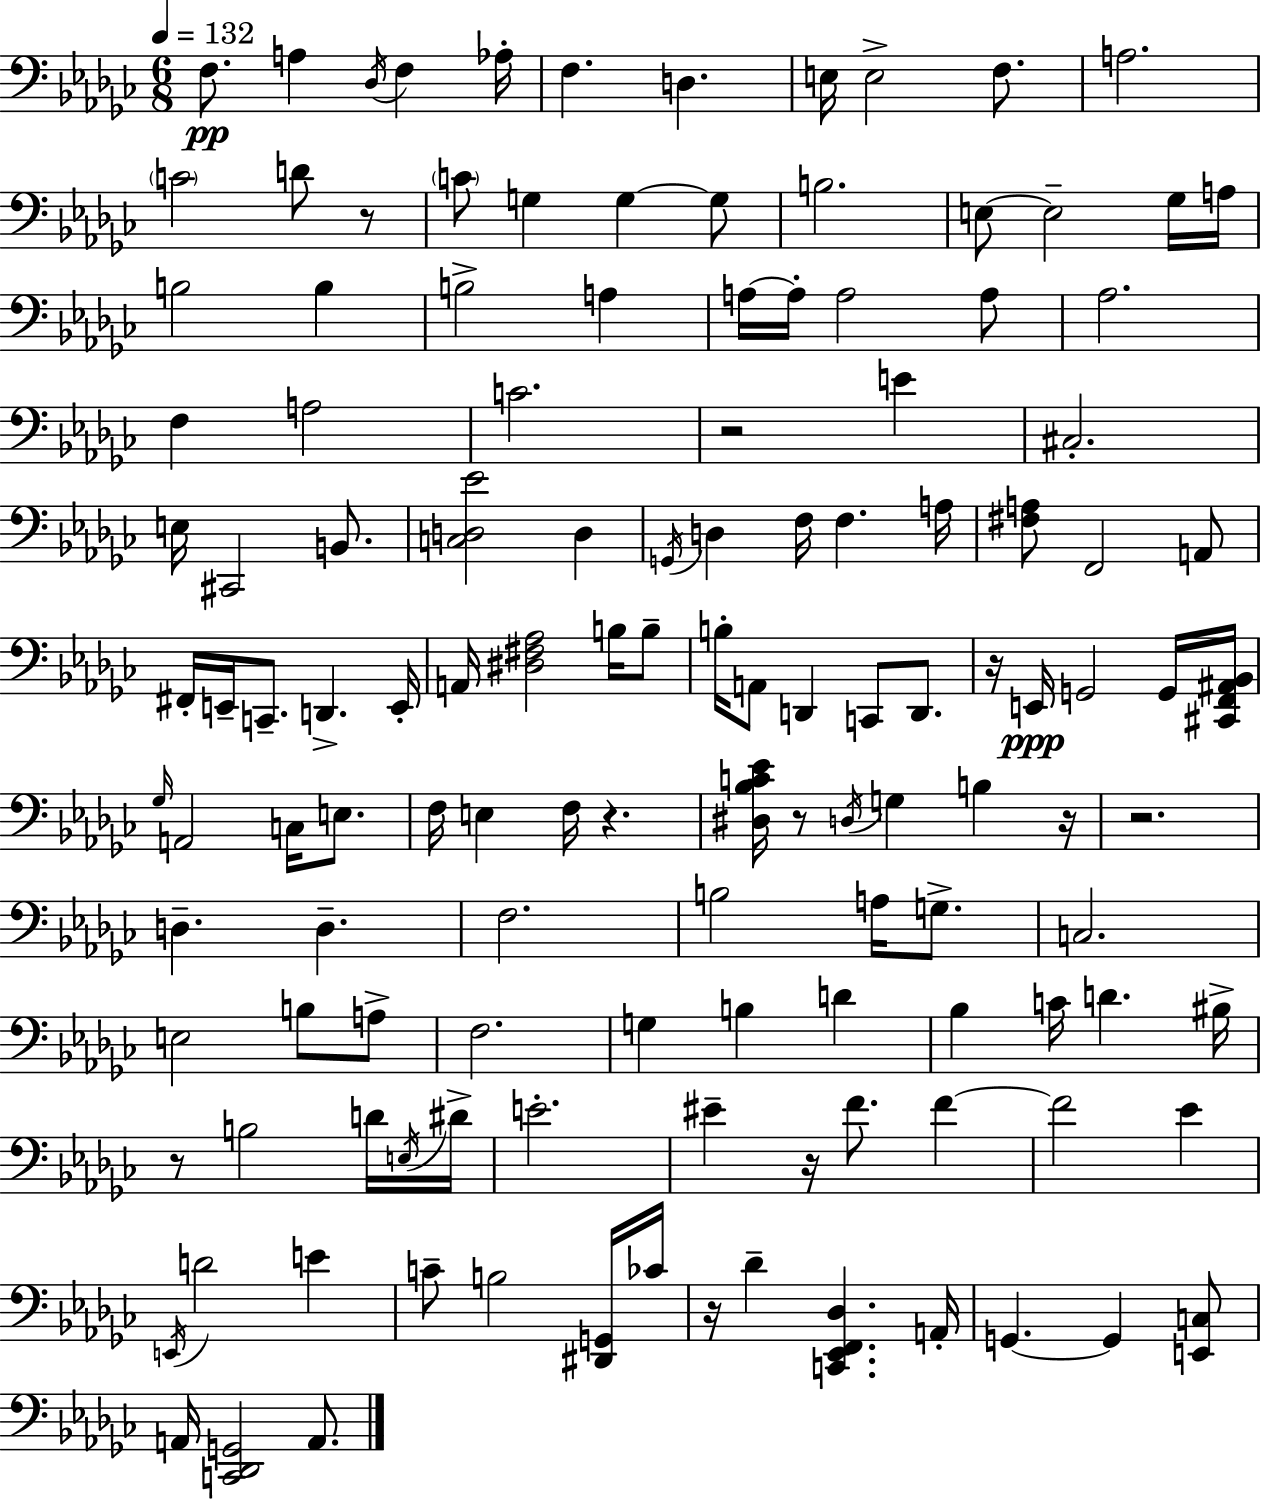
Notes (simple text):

F3/e. A3/q {Db3/s} F3/q Ab3/s F3/q. D3/q. E3/s E3/h F3/e. A3/h. C4/h D4/e R/e C4/e G3/q G3/q G3/e B3/h. E3/e E3/h Gb3/s A3/s B3/h B3/q B3/h A3/q A3/s A3/s A3/h A3/e Ab3/h. F3/q A3/h C4/h. R/h E4/q C#3/h. E3/s C#2/h B2/e. [C3,D3,Eb4]/h D3/q {G2/s} D3/q F3/s F3/q. A3/s [F#3,A3]/e F2/h A2/e F#2/s E2/s C2/e. D2/q. E2/s A2/s [D#3,F#3,Ab3]/h B3/s B3/e B3/s A2/e D2/q C2/e D2/e. R/s E2/s G2/h G2/s [C#2,F2,A#2,Bb2]/s {Gb3/s} A2/h C3/s E3/e. F3/s E3/q F3/s R/q. [D#3,Bb3,C4,Eb4]/s R/e {D3/s} G3/q B3/q R/s R/h. D3/q. D3/q. F3/h. B3/h A3/s G3/e. C3/h. E3/h B3/e A3/e F3/h. G3/q B3/q D4/q Bb3/q C4/s D4/q. B#3/s R/e B3/h D4/s {E3/s} D#4/s E4/h. E#4/q R/s F4/e. F4/q F4/h Eb4/q {E2/s} D4/h E4/q C4/e B3/h [D#2,G2]/s Cb4/s R/s Db4/q [C2,Eb2,F2,Db3]/q. A2/s G2/q. G2/q [E2,C3]/e A2/s [C2,Db2,G2]/h A2/e.